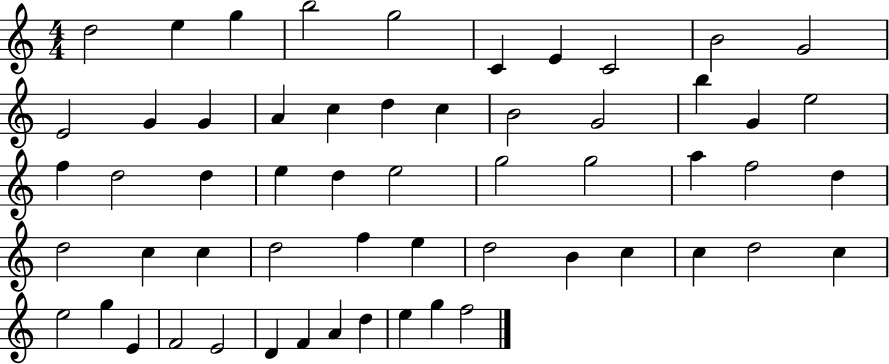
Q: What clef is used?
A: treble